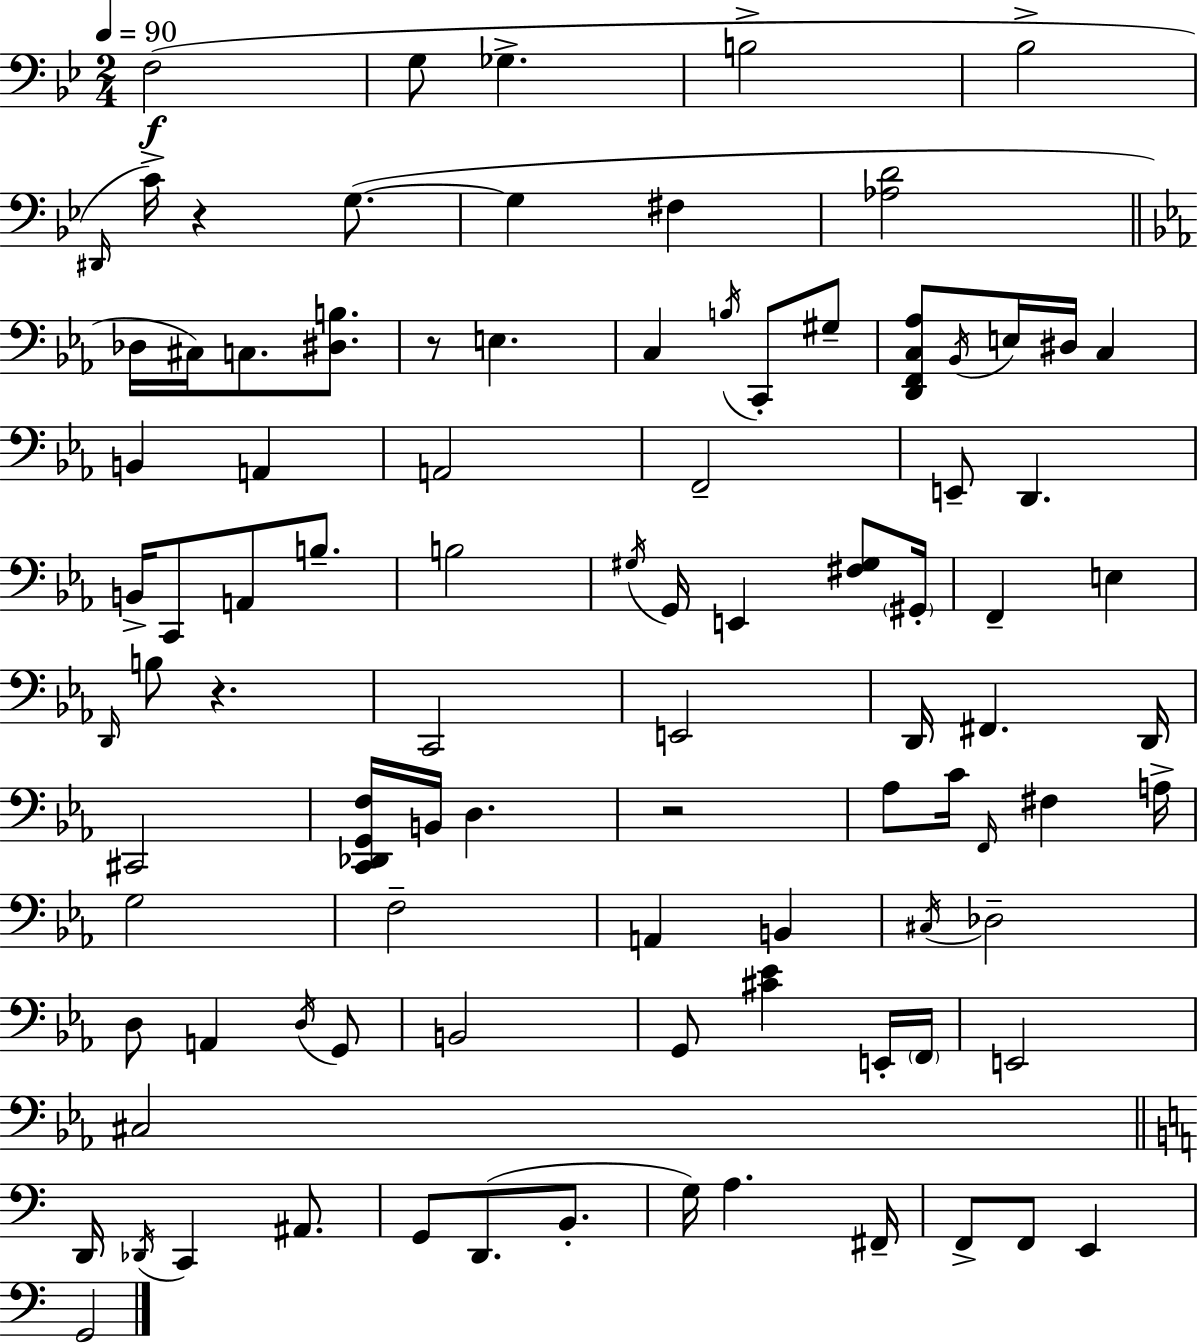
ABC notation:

X:1
T:
M:2/4
L:1/8
Q:1/4=90
K:Gm clef=bass
(!f!F,4 | G, !accent!_G,3 | !accent!=B,4 | !accent!B,4 |
{^D,,/2} !accent!C/2) z2 (G,3/2- | G,2 ^F,2 | [_A,D]4 ||
K:Cm clef=bass
_D,/2 ^C,/2) =C,3/2 [^D,=B,]3/2 | z =E,3 | C,2 {/=B,/2} .C,, !tenuto!^G, | [D,,F,,C,A,] {/B,,/2} =E,/2 ^D,/2 C,2 |
=B,,2 =A,,2 | =A,,4 | !tenuto!F,,4 | !tenuto!=E,, D,,3 |
!accent!=B,,/2 C,, =A,, !tenuto!=B,3/2 | =B,4 | {/^G,/2} =G,,/2 =E,,2 [^F,^G,] .^G,,/2 | !tenuto!F,,2 =E,2 |
{D,,/2} =B, z3 | C,,4 | =E,,4 | D,,/2 ^F,,3 D,,/2 |
^C,,4 | [C,,_D,,G,,F,]/2 =B,,/2 =D,3 | z4 | A, C/2 {F,,/2} ^F,2 !accent!=A,/2 |
G,4 | !tenuto!F,4 | =A,,2 =B,,2 | {/^C,/2} !tenuto!_D,4 |
D, =A,,2 {/D,/2} G,, | =B,,4 | G,, [^CE]2 .=E,,/2 F,,/2 | =E,,4 |
^C,4 ||
K:Am clef=bass
D,,/2 {/_D,,/2} C,,2 ^A,,3/2 | G,, (D,,3/2 .B,,3/2 | G,/2) A,3 !tenuto!^F,,/2 | !accent!F,, F,, E,,2 |
G,,4 |]